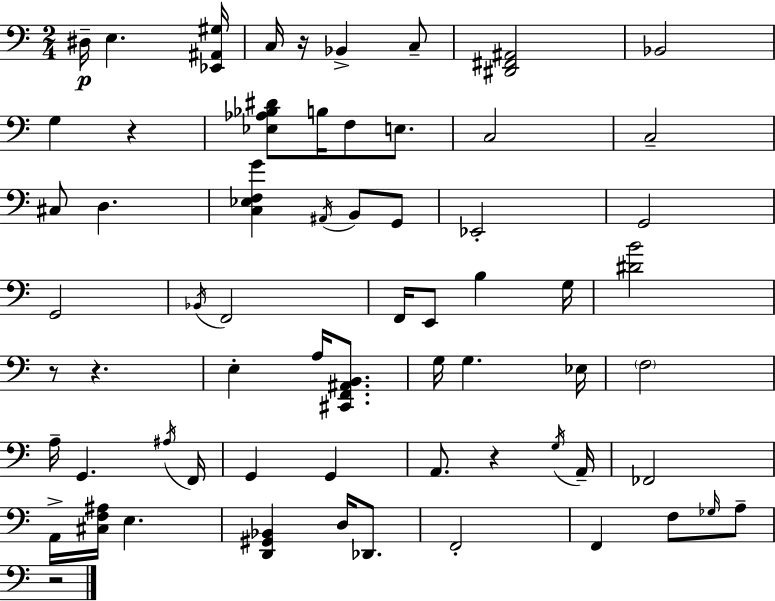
X:1
T:
M:2/4
L:1/8
K:Am clef=bass
!p!!tenuto!^D,/2 E,3 [_E,,^A,,^G,]/2 | C,/2 z/2 !accent!_B,,2 !tenuto!C, | [^D,,^F,,^A,,]4 | _B,,4 |
G,2 z2 | [_E,_A,_B,^D] =B,/2 F, =E,3/2 | C,4 | !tenuto!C,4 |
^C, D,3 | [C,_E,F,G]2 {/^A,,/2} B,, G,, | ._E,,4 | G,,4 |
G,,4 | {/_B,,/2} F,,4 | F,,/2 E,, B,2 G,/2 | [^DB]4 |
z z3 | .E,2 A,/2 [^C,,F,,^A,,B,,]3/2 | G,/2 G,3 _E,/2 | F,4 |
!tenuto!A,/2 G,,3 {/^A,/2} F,,/2 | G,,2 G,,2 | A,,3/2 z2 {/G,/2} !tenuto!A,,/2 | _F,,4 |
!accent!A,,/2 [^C,F,^A,]/2 E,3 | [D,,^G,,_B,,]2 D,/2 _D,,3/2 | .F,,4 | F,,2 F, {_G,/2} !tenuto!A, |
z4 |]